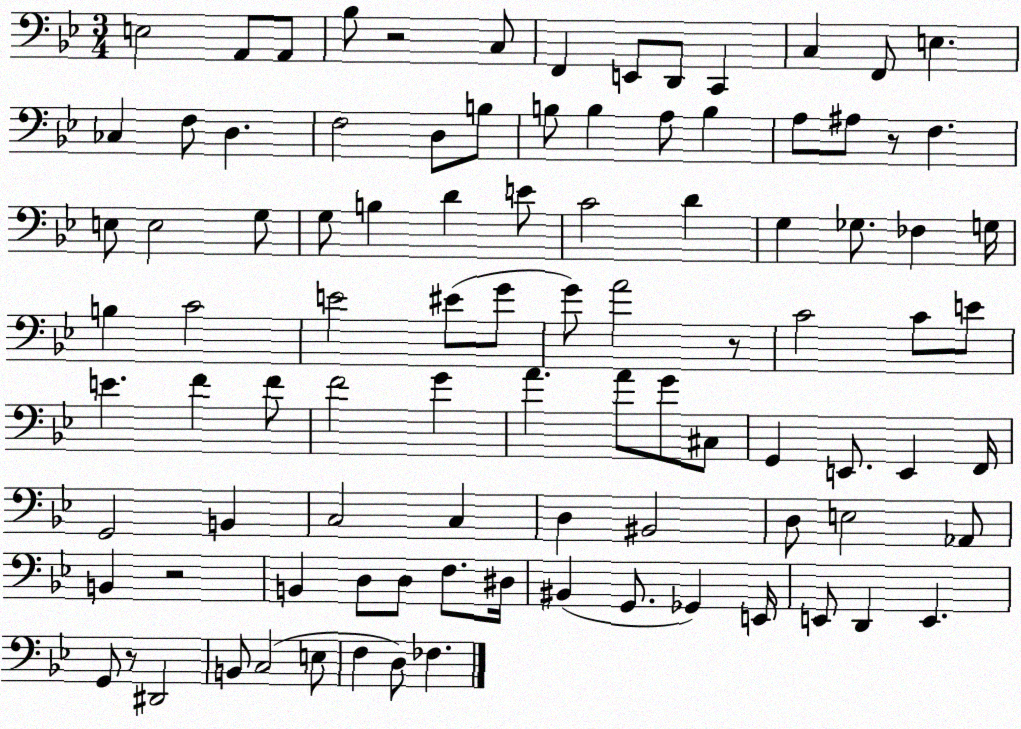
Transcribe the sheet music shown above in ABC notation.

X:1
T:
M:3/4
L:1/8
K:Bb clef=bass
=E,4 A,, A,, | B, z4 C, | F,,2 =E,, D,, C,,2 | C,2 F,, =E,3 |
_C,2 F, D,3 | F,4 D, =B, | =B, =B,2 A, =B,2 | A, ^A, z F,3 |
=E, =E,4 G, | G, =B,2 D2 =E | C4 D2 | G,2 _G,3/2 _F,2 =G,/2 |
=B,2 C4 | =E4 (^E G | G) A4 z | C4 C =E |
=E3 F2 F | F4 G2 | A3 A G ^C, | G,,2 =E,,3/2 =E,,2 F,,/2 |
G,,4 =B,,2 | C,4 C,2 | D,2 ^B,,4 | D, =E,4 _A,, |
=B,,2 z4 | =B,,2 D, D, F,3/2 ^D,/2 | (^B,,2 G,,3/2 _G,,2) =E,,/2 | =E,, D,,2 =E,,3 |
G,, z ^D,,4 | =B,, (C,4 =E, | F,2 D,) _F,3 |]